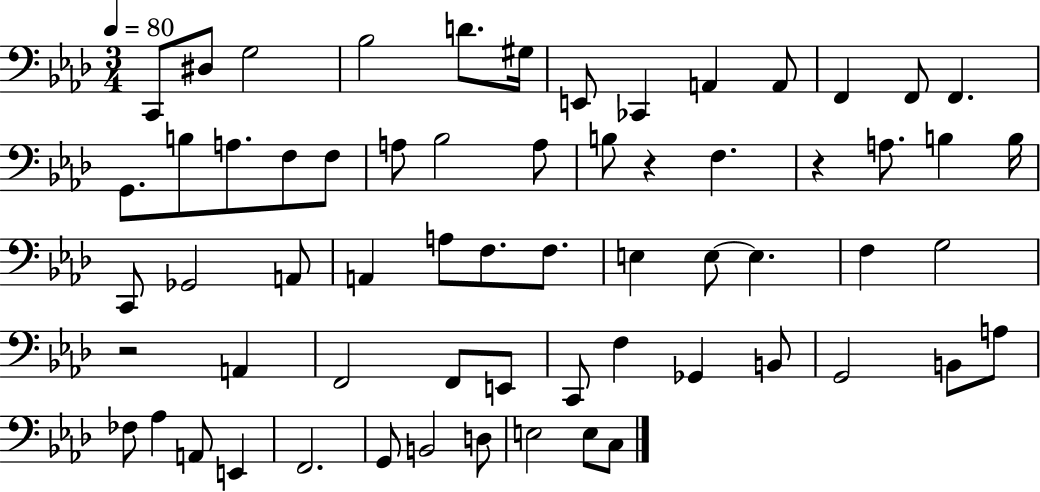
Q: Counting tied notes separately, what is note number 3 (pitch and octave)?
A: G3